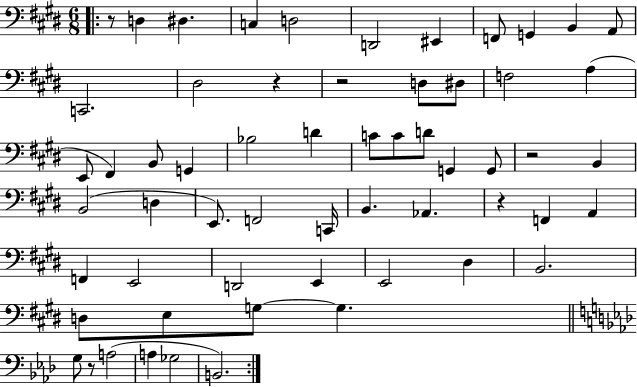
{
  \clef bass
  \numericTimeSignature
  \time 6/8
  \key e \major
  \repeat volta 2 { \bar ".|:" r8 d4 dis4. | c4 d2 | d,2 eis,4 | f,8 g,4 b,4 a,8 | \break c,2. | dis2 r4 | r2 d8 dis8 | f2 a4( | \break e,8 fis,4) b,8 g,4 | bes2 d'4 | c'8 c'8 d'8 g,4 g,8 | r2 b,4 | \break b,2( d4 | e,8.) f,2 c,16 | b,4. aes,4. | r4 f,4 a,4 | \break f,4 e,2 | d,2 e,4 | e,2 dis4 | b,2. | \break d8 e8 g8~ g4. | \bar "||" \break \key aes \major g8 r8 a2( | a4 ges2 | b,2.) | }
}